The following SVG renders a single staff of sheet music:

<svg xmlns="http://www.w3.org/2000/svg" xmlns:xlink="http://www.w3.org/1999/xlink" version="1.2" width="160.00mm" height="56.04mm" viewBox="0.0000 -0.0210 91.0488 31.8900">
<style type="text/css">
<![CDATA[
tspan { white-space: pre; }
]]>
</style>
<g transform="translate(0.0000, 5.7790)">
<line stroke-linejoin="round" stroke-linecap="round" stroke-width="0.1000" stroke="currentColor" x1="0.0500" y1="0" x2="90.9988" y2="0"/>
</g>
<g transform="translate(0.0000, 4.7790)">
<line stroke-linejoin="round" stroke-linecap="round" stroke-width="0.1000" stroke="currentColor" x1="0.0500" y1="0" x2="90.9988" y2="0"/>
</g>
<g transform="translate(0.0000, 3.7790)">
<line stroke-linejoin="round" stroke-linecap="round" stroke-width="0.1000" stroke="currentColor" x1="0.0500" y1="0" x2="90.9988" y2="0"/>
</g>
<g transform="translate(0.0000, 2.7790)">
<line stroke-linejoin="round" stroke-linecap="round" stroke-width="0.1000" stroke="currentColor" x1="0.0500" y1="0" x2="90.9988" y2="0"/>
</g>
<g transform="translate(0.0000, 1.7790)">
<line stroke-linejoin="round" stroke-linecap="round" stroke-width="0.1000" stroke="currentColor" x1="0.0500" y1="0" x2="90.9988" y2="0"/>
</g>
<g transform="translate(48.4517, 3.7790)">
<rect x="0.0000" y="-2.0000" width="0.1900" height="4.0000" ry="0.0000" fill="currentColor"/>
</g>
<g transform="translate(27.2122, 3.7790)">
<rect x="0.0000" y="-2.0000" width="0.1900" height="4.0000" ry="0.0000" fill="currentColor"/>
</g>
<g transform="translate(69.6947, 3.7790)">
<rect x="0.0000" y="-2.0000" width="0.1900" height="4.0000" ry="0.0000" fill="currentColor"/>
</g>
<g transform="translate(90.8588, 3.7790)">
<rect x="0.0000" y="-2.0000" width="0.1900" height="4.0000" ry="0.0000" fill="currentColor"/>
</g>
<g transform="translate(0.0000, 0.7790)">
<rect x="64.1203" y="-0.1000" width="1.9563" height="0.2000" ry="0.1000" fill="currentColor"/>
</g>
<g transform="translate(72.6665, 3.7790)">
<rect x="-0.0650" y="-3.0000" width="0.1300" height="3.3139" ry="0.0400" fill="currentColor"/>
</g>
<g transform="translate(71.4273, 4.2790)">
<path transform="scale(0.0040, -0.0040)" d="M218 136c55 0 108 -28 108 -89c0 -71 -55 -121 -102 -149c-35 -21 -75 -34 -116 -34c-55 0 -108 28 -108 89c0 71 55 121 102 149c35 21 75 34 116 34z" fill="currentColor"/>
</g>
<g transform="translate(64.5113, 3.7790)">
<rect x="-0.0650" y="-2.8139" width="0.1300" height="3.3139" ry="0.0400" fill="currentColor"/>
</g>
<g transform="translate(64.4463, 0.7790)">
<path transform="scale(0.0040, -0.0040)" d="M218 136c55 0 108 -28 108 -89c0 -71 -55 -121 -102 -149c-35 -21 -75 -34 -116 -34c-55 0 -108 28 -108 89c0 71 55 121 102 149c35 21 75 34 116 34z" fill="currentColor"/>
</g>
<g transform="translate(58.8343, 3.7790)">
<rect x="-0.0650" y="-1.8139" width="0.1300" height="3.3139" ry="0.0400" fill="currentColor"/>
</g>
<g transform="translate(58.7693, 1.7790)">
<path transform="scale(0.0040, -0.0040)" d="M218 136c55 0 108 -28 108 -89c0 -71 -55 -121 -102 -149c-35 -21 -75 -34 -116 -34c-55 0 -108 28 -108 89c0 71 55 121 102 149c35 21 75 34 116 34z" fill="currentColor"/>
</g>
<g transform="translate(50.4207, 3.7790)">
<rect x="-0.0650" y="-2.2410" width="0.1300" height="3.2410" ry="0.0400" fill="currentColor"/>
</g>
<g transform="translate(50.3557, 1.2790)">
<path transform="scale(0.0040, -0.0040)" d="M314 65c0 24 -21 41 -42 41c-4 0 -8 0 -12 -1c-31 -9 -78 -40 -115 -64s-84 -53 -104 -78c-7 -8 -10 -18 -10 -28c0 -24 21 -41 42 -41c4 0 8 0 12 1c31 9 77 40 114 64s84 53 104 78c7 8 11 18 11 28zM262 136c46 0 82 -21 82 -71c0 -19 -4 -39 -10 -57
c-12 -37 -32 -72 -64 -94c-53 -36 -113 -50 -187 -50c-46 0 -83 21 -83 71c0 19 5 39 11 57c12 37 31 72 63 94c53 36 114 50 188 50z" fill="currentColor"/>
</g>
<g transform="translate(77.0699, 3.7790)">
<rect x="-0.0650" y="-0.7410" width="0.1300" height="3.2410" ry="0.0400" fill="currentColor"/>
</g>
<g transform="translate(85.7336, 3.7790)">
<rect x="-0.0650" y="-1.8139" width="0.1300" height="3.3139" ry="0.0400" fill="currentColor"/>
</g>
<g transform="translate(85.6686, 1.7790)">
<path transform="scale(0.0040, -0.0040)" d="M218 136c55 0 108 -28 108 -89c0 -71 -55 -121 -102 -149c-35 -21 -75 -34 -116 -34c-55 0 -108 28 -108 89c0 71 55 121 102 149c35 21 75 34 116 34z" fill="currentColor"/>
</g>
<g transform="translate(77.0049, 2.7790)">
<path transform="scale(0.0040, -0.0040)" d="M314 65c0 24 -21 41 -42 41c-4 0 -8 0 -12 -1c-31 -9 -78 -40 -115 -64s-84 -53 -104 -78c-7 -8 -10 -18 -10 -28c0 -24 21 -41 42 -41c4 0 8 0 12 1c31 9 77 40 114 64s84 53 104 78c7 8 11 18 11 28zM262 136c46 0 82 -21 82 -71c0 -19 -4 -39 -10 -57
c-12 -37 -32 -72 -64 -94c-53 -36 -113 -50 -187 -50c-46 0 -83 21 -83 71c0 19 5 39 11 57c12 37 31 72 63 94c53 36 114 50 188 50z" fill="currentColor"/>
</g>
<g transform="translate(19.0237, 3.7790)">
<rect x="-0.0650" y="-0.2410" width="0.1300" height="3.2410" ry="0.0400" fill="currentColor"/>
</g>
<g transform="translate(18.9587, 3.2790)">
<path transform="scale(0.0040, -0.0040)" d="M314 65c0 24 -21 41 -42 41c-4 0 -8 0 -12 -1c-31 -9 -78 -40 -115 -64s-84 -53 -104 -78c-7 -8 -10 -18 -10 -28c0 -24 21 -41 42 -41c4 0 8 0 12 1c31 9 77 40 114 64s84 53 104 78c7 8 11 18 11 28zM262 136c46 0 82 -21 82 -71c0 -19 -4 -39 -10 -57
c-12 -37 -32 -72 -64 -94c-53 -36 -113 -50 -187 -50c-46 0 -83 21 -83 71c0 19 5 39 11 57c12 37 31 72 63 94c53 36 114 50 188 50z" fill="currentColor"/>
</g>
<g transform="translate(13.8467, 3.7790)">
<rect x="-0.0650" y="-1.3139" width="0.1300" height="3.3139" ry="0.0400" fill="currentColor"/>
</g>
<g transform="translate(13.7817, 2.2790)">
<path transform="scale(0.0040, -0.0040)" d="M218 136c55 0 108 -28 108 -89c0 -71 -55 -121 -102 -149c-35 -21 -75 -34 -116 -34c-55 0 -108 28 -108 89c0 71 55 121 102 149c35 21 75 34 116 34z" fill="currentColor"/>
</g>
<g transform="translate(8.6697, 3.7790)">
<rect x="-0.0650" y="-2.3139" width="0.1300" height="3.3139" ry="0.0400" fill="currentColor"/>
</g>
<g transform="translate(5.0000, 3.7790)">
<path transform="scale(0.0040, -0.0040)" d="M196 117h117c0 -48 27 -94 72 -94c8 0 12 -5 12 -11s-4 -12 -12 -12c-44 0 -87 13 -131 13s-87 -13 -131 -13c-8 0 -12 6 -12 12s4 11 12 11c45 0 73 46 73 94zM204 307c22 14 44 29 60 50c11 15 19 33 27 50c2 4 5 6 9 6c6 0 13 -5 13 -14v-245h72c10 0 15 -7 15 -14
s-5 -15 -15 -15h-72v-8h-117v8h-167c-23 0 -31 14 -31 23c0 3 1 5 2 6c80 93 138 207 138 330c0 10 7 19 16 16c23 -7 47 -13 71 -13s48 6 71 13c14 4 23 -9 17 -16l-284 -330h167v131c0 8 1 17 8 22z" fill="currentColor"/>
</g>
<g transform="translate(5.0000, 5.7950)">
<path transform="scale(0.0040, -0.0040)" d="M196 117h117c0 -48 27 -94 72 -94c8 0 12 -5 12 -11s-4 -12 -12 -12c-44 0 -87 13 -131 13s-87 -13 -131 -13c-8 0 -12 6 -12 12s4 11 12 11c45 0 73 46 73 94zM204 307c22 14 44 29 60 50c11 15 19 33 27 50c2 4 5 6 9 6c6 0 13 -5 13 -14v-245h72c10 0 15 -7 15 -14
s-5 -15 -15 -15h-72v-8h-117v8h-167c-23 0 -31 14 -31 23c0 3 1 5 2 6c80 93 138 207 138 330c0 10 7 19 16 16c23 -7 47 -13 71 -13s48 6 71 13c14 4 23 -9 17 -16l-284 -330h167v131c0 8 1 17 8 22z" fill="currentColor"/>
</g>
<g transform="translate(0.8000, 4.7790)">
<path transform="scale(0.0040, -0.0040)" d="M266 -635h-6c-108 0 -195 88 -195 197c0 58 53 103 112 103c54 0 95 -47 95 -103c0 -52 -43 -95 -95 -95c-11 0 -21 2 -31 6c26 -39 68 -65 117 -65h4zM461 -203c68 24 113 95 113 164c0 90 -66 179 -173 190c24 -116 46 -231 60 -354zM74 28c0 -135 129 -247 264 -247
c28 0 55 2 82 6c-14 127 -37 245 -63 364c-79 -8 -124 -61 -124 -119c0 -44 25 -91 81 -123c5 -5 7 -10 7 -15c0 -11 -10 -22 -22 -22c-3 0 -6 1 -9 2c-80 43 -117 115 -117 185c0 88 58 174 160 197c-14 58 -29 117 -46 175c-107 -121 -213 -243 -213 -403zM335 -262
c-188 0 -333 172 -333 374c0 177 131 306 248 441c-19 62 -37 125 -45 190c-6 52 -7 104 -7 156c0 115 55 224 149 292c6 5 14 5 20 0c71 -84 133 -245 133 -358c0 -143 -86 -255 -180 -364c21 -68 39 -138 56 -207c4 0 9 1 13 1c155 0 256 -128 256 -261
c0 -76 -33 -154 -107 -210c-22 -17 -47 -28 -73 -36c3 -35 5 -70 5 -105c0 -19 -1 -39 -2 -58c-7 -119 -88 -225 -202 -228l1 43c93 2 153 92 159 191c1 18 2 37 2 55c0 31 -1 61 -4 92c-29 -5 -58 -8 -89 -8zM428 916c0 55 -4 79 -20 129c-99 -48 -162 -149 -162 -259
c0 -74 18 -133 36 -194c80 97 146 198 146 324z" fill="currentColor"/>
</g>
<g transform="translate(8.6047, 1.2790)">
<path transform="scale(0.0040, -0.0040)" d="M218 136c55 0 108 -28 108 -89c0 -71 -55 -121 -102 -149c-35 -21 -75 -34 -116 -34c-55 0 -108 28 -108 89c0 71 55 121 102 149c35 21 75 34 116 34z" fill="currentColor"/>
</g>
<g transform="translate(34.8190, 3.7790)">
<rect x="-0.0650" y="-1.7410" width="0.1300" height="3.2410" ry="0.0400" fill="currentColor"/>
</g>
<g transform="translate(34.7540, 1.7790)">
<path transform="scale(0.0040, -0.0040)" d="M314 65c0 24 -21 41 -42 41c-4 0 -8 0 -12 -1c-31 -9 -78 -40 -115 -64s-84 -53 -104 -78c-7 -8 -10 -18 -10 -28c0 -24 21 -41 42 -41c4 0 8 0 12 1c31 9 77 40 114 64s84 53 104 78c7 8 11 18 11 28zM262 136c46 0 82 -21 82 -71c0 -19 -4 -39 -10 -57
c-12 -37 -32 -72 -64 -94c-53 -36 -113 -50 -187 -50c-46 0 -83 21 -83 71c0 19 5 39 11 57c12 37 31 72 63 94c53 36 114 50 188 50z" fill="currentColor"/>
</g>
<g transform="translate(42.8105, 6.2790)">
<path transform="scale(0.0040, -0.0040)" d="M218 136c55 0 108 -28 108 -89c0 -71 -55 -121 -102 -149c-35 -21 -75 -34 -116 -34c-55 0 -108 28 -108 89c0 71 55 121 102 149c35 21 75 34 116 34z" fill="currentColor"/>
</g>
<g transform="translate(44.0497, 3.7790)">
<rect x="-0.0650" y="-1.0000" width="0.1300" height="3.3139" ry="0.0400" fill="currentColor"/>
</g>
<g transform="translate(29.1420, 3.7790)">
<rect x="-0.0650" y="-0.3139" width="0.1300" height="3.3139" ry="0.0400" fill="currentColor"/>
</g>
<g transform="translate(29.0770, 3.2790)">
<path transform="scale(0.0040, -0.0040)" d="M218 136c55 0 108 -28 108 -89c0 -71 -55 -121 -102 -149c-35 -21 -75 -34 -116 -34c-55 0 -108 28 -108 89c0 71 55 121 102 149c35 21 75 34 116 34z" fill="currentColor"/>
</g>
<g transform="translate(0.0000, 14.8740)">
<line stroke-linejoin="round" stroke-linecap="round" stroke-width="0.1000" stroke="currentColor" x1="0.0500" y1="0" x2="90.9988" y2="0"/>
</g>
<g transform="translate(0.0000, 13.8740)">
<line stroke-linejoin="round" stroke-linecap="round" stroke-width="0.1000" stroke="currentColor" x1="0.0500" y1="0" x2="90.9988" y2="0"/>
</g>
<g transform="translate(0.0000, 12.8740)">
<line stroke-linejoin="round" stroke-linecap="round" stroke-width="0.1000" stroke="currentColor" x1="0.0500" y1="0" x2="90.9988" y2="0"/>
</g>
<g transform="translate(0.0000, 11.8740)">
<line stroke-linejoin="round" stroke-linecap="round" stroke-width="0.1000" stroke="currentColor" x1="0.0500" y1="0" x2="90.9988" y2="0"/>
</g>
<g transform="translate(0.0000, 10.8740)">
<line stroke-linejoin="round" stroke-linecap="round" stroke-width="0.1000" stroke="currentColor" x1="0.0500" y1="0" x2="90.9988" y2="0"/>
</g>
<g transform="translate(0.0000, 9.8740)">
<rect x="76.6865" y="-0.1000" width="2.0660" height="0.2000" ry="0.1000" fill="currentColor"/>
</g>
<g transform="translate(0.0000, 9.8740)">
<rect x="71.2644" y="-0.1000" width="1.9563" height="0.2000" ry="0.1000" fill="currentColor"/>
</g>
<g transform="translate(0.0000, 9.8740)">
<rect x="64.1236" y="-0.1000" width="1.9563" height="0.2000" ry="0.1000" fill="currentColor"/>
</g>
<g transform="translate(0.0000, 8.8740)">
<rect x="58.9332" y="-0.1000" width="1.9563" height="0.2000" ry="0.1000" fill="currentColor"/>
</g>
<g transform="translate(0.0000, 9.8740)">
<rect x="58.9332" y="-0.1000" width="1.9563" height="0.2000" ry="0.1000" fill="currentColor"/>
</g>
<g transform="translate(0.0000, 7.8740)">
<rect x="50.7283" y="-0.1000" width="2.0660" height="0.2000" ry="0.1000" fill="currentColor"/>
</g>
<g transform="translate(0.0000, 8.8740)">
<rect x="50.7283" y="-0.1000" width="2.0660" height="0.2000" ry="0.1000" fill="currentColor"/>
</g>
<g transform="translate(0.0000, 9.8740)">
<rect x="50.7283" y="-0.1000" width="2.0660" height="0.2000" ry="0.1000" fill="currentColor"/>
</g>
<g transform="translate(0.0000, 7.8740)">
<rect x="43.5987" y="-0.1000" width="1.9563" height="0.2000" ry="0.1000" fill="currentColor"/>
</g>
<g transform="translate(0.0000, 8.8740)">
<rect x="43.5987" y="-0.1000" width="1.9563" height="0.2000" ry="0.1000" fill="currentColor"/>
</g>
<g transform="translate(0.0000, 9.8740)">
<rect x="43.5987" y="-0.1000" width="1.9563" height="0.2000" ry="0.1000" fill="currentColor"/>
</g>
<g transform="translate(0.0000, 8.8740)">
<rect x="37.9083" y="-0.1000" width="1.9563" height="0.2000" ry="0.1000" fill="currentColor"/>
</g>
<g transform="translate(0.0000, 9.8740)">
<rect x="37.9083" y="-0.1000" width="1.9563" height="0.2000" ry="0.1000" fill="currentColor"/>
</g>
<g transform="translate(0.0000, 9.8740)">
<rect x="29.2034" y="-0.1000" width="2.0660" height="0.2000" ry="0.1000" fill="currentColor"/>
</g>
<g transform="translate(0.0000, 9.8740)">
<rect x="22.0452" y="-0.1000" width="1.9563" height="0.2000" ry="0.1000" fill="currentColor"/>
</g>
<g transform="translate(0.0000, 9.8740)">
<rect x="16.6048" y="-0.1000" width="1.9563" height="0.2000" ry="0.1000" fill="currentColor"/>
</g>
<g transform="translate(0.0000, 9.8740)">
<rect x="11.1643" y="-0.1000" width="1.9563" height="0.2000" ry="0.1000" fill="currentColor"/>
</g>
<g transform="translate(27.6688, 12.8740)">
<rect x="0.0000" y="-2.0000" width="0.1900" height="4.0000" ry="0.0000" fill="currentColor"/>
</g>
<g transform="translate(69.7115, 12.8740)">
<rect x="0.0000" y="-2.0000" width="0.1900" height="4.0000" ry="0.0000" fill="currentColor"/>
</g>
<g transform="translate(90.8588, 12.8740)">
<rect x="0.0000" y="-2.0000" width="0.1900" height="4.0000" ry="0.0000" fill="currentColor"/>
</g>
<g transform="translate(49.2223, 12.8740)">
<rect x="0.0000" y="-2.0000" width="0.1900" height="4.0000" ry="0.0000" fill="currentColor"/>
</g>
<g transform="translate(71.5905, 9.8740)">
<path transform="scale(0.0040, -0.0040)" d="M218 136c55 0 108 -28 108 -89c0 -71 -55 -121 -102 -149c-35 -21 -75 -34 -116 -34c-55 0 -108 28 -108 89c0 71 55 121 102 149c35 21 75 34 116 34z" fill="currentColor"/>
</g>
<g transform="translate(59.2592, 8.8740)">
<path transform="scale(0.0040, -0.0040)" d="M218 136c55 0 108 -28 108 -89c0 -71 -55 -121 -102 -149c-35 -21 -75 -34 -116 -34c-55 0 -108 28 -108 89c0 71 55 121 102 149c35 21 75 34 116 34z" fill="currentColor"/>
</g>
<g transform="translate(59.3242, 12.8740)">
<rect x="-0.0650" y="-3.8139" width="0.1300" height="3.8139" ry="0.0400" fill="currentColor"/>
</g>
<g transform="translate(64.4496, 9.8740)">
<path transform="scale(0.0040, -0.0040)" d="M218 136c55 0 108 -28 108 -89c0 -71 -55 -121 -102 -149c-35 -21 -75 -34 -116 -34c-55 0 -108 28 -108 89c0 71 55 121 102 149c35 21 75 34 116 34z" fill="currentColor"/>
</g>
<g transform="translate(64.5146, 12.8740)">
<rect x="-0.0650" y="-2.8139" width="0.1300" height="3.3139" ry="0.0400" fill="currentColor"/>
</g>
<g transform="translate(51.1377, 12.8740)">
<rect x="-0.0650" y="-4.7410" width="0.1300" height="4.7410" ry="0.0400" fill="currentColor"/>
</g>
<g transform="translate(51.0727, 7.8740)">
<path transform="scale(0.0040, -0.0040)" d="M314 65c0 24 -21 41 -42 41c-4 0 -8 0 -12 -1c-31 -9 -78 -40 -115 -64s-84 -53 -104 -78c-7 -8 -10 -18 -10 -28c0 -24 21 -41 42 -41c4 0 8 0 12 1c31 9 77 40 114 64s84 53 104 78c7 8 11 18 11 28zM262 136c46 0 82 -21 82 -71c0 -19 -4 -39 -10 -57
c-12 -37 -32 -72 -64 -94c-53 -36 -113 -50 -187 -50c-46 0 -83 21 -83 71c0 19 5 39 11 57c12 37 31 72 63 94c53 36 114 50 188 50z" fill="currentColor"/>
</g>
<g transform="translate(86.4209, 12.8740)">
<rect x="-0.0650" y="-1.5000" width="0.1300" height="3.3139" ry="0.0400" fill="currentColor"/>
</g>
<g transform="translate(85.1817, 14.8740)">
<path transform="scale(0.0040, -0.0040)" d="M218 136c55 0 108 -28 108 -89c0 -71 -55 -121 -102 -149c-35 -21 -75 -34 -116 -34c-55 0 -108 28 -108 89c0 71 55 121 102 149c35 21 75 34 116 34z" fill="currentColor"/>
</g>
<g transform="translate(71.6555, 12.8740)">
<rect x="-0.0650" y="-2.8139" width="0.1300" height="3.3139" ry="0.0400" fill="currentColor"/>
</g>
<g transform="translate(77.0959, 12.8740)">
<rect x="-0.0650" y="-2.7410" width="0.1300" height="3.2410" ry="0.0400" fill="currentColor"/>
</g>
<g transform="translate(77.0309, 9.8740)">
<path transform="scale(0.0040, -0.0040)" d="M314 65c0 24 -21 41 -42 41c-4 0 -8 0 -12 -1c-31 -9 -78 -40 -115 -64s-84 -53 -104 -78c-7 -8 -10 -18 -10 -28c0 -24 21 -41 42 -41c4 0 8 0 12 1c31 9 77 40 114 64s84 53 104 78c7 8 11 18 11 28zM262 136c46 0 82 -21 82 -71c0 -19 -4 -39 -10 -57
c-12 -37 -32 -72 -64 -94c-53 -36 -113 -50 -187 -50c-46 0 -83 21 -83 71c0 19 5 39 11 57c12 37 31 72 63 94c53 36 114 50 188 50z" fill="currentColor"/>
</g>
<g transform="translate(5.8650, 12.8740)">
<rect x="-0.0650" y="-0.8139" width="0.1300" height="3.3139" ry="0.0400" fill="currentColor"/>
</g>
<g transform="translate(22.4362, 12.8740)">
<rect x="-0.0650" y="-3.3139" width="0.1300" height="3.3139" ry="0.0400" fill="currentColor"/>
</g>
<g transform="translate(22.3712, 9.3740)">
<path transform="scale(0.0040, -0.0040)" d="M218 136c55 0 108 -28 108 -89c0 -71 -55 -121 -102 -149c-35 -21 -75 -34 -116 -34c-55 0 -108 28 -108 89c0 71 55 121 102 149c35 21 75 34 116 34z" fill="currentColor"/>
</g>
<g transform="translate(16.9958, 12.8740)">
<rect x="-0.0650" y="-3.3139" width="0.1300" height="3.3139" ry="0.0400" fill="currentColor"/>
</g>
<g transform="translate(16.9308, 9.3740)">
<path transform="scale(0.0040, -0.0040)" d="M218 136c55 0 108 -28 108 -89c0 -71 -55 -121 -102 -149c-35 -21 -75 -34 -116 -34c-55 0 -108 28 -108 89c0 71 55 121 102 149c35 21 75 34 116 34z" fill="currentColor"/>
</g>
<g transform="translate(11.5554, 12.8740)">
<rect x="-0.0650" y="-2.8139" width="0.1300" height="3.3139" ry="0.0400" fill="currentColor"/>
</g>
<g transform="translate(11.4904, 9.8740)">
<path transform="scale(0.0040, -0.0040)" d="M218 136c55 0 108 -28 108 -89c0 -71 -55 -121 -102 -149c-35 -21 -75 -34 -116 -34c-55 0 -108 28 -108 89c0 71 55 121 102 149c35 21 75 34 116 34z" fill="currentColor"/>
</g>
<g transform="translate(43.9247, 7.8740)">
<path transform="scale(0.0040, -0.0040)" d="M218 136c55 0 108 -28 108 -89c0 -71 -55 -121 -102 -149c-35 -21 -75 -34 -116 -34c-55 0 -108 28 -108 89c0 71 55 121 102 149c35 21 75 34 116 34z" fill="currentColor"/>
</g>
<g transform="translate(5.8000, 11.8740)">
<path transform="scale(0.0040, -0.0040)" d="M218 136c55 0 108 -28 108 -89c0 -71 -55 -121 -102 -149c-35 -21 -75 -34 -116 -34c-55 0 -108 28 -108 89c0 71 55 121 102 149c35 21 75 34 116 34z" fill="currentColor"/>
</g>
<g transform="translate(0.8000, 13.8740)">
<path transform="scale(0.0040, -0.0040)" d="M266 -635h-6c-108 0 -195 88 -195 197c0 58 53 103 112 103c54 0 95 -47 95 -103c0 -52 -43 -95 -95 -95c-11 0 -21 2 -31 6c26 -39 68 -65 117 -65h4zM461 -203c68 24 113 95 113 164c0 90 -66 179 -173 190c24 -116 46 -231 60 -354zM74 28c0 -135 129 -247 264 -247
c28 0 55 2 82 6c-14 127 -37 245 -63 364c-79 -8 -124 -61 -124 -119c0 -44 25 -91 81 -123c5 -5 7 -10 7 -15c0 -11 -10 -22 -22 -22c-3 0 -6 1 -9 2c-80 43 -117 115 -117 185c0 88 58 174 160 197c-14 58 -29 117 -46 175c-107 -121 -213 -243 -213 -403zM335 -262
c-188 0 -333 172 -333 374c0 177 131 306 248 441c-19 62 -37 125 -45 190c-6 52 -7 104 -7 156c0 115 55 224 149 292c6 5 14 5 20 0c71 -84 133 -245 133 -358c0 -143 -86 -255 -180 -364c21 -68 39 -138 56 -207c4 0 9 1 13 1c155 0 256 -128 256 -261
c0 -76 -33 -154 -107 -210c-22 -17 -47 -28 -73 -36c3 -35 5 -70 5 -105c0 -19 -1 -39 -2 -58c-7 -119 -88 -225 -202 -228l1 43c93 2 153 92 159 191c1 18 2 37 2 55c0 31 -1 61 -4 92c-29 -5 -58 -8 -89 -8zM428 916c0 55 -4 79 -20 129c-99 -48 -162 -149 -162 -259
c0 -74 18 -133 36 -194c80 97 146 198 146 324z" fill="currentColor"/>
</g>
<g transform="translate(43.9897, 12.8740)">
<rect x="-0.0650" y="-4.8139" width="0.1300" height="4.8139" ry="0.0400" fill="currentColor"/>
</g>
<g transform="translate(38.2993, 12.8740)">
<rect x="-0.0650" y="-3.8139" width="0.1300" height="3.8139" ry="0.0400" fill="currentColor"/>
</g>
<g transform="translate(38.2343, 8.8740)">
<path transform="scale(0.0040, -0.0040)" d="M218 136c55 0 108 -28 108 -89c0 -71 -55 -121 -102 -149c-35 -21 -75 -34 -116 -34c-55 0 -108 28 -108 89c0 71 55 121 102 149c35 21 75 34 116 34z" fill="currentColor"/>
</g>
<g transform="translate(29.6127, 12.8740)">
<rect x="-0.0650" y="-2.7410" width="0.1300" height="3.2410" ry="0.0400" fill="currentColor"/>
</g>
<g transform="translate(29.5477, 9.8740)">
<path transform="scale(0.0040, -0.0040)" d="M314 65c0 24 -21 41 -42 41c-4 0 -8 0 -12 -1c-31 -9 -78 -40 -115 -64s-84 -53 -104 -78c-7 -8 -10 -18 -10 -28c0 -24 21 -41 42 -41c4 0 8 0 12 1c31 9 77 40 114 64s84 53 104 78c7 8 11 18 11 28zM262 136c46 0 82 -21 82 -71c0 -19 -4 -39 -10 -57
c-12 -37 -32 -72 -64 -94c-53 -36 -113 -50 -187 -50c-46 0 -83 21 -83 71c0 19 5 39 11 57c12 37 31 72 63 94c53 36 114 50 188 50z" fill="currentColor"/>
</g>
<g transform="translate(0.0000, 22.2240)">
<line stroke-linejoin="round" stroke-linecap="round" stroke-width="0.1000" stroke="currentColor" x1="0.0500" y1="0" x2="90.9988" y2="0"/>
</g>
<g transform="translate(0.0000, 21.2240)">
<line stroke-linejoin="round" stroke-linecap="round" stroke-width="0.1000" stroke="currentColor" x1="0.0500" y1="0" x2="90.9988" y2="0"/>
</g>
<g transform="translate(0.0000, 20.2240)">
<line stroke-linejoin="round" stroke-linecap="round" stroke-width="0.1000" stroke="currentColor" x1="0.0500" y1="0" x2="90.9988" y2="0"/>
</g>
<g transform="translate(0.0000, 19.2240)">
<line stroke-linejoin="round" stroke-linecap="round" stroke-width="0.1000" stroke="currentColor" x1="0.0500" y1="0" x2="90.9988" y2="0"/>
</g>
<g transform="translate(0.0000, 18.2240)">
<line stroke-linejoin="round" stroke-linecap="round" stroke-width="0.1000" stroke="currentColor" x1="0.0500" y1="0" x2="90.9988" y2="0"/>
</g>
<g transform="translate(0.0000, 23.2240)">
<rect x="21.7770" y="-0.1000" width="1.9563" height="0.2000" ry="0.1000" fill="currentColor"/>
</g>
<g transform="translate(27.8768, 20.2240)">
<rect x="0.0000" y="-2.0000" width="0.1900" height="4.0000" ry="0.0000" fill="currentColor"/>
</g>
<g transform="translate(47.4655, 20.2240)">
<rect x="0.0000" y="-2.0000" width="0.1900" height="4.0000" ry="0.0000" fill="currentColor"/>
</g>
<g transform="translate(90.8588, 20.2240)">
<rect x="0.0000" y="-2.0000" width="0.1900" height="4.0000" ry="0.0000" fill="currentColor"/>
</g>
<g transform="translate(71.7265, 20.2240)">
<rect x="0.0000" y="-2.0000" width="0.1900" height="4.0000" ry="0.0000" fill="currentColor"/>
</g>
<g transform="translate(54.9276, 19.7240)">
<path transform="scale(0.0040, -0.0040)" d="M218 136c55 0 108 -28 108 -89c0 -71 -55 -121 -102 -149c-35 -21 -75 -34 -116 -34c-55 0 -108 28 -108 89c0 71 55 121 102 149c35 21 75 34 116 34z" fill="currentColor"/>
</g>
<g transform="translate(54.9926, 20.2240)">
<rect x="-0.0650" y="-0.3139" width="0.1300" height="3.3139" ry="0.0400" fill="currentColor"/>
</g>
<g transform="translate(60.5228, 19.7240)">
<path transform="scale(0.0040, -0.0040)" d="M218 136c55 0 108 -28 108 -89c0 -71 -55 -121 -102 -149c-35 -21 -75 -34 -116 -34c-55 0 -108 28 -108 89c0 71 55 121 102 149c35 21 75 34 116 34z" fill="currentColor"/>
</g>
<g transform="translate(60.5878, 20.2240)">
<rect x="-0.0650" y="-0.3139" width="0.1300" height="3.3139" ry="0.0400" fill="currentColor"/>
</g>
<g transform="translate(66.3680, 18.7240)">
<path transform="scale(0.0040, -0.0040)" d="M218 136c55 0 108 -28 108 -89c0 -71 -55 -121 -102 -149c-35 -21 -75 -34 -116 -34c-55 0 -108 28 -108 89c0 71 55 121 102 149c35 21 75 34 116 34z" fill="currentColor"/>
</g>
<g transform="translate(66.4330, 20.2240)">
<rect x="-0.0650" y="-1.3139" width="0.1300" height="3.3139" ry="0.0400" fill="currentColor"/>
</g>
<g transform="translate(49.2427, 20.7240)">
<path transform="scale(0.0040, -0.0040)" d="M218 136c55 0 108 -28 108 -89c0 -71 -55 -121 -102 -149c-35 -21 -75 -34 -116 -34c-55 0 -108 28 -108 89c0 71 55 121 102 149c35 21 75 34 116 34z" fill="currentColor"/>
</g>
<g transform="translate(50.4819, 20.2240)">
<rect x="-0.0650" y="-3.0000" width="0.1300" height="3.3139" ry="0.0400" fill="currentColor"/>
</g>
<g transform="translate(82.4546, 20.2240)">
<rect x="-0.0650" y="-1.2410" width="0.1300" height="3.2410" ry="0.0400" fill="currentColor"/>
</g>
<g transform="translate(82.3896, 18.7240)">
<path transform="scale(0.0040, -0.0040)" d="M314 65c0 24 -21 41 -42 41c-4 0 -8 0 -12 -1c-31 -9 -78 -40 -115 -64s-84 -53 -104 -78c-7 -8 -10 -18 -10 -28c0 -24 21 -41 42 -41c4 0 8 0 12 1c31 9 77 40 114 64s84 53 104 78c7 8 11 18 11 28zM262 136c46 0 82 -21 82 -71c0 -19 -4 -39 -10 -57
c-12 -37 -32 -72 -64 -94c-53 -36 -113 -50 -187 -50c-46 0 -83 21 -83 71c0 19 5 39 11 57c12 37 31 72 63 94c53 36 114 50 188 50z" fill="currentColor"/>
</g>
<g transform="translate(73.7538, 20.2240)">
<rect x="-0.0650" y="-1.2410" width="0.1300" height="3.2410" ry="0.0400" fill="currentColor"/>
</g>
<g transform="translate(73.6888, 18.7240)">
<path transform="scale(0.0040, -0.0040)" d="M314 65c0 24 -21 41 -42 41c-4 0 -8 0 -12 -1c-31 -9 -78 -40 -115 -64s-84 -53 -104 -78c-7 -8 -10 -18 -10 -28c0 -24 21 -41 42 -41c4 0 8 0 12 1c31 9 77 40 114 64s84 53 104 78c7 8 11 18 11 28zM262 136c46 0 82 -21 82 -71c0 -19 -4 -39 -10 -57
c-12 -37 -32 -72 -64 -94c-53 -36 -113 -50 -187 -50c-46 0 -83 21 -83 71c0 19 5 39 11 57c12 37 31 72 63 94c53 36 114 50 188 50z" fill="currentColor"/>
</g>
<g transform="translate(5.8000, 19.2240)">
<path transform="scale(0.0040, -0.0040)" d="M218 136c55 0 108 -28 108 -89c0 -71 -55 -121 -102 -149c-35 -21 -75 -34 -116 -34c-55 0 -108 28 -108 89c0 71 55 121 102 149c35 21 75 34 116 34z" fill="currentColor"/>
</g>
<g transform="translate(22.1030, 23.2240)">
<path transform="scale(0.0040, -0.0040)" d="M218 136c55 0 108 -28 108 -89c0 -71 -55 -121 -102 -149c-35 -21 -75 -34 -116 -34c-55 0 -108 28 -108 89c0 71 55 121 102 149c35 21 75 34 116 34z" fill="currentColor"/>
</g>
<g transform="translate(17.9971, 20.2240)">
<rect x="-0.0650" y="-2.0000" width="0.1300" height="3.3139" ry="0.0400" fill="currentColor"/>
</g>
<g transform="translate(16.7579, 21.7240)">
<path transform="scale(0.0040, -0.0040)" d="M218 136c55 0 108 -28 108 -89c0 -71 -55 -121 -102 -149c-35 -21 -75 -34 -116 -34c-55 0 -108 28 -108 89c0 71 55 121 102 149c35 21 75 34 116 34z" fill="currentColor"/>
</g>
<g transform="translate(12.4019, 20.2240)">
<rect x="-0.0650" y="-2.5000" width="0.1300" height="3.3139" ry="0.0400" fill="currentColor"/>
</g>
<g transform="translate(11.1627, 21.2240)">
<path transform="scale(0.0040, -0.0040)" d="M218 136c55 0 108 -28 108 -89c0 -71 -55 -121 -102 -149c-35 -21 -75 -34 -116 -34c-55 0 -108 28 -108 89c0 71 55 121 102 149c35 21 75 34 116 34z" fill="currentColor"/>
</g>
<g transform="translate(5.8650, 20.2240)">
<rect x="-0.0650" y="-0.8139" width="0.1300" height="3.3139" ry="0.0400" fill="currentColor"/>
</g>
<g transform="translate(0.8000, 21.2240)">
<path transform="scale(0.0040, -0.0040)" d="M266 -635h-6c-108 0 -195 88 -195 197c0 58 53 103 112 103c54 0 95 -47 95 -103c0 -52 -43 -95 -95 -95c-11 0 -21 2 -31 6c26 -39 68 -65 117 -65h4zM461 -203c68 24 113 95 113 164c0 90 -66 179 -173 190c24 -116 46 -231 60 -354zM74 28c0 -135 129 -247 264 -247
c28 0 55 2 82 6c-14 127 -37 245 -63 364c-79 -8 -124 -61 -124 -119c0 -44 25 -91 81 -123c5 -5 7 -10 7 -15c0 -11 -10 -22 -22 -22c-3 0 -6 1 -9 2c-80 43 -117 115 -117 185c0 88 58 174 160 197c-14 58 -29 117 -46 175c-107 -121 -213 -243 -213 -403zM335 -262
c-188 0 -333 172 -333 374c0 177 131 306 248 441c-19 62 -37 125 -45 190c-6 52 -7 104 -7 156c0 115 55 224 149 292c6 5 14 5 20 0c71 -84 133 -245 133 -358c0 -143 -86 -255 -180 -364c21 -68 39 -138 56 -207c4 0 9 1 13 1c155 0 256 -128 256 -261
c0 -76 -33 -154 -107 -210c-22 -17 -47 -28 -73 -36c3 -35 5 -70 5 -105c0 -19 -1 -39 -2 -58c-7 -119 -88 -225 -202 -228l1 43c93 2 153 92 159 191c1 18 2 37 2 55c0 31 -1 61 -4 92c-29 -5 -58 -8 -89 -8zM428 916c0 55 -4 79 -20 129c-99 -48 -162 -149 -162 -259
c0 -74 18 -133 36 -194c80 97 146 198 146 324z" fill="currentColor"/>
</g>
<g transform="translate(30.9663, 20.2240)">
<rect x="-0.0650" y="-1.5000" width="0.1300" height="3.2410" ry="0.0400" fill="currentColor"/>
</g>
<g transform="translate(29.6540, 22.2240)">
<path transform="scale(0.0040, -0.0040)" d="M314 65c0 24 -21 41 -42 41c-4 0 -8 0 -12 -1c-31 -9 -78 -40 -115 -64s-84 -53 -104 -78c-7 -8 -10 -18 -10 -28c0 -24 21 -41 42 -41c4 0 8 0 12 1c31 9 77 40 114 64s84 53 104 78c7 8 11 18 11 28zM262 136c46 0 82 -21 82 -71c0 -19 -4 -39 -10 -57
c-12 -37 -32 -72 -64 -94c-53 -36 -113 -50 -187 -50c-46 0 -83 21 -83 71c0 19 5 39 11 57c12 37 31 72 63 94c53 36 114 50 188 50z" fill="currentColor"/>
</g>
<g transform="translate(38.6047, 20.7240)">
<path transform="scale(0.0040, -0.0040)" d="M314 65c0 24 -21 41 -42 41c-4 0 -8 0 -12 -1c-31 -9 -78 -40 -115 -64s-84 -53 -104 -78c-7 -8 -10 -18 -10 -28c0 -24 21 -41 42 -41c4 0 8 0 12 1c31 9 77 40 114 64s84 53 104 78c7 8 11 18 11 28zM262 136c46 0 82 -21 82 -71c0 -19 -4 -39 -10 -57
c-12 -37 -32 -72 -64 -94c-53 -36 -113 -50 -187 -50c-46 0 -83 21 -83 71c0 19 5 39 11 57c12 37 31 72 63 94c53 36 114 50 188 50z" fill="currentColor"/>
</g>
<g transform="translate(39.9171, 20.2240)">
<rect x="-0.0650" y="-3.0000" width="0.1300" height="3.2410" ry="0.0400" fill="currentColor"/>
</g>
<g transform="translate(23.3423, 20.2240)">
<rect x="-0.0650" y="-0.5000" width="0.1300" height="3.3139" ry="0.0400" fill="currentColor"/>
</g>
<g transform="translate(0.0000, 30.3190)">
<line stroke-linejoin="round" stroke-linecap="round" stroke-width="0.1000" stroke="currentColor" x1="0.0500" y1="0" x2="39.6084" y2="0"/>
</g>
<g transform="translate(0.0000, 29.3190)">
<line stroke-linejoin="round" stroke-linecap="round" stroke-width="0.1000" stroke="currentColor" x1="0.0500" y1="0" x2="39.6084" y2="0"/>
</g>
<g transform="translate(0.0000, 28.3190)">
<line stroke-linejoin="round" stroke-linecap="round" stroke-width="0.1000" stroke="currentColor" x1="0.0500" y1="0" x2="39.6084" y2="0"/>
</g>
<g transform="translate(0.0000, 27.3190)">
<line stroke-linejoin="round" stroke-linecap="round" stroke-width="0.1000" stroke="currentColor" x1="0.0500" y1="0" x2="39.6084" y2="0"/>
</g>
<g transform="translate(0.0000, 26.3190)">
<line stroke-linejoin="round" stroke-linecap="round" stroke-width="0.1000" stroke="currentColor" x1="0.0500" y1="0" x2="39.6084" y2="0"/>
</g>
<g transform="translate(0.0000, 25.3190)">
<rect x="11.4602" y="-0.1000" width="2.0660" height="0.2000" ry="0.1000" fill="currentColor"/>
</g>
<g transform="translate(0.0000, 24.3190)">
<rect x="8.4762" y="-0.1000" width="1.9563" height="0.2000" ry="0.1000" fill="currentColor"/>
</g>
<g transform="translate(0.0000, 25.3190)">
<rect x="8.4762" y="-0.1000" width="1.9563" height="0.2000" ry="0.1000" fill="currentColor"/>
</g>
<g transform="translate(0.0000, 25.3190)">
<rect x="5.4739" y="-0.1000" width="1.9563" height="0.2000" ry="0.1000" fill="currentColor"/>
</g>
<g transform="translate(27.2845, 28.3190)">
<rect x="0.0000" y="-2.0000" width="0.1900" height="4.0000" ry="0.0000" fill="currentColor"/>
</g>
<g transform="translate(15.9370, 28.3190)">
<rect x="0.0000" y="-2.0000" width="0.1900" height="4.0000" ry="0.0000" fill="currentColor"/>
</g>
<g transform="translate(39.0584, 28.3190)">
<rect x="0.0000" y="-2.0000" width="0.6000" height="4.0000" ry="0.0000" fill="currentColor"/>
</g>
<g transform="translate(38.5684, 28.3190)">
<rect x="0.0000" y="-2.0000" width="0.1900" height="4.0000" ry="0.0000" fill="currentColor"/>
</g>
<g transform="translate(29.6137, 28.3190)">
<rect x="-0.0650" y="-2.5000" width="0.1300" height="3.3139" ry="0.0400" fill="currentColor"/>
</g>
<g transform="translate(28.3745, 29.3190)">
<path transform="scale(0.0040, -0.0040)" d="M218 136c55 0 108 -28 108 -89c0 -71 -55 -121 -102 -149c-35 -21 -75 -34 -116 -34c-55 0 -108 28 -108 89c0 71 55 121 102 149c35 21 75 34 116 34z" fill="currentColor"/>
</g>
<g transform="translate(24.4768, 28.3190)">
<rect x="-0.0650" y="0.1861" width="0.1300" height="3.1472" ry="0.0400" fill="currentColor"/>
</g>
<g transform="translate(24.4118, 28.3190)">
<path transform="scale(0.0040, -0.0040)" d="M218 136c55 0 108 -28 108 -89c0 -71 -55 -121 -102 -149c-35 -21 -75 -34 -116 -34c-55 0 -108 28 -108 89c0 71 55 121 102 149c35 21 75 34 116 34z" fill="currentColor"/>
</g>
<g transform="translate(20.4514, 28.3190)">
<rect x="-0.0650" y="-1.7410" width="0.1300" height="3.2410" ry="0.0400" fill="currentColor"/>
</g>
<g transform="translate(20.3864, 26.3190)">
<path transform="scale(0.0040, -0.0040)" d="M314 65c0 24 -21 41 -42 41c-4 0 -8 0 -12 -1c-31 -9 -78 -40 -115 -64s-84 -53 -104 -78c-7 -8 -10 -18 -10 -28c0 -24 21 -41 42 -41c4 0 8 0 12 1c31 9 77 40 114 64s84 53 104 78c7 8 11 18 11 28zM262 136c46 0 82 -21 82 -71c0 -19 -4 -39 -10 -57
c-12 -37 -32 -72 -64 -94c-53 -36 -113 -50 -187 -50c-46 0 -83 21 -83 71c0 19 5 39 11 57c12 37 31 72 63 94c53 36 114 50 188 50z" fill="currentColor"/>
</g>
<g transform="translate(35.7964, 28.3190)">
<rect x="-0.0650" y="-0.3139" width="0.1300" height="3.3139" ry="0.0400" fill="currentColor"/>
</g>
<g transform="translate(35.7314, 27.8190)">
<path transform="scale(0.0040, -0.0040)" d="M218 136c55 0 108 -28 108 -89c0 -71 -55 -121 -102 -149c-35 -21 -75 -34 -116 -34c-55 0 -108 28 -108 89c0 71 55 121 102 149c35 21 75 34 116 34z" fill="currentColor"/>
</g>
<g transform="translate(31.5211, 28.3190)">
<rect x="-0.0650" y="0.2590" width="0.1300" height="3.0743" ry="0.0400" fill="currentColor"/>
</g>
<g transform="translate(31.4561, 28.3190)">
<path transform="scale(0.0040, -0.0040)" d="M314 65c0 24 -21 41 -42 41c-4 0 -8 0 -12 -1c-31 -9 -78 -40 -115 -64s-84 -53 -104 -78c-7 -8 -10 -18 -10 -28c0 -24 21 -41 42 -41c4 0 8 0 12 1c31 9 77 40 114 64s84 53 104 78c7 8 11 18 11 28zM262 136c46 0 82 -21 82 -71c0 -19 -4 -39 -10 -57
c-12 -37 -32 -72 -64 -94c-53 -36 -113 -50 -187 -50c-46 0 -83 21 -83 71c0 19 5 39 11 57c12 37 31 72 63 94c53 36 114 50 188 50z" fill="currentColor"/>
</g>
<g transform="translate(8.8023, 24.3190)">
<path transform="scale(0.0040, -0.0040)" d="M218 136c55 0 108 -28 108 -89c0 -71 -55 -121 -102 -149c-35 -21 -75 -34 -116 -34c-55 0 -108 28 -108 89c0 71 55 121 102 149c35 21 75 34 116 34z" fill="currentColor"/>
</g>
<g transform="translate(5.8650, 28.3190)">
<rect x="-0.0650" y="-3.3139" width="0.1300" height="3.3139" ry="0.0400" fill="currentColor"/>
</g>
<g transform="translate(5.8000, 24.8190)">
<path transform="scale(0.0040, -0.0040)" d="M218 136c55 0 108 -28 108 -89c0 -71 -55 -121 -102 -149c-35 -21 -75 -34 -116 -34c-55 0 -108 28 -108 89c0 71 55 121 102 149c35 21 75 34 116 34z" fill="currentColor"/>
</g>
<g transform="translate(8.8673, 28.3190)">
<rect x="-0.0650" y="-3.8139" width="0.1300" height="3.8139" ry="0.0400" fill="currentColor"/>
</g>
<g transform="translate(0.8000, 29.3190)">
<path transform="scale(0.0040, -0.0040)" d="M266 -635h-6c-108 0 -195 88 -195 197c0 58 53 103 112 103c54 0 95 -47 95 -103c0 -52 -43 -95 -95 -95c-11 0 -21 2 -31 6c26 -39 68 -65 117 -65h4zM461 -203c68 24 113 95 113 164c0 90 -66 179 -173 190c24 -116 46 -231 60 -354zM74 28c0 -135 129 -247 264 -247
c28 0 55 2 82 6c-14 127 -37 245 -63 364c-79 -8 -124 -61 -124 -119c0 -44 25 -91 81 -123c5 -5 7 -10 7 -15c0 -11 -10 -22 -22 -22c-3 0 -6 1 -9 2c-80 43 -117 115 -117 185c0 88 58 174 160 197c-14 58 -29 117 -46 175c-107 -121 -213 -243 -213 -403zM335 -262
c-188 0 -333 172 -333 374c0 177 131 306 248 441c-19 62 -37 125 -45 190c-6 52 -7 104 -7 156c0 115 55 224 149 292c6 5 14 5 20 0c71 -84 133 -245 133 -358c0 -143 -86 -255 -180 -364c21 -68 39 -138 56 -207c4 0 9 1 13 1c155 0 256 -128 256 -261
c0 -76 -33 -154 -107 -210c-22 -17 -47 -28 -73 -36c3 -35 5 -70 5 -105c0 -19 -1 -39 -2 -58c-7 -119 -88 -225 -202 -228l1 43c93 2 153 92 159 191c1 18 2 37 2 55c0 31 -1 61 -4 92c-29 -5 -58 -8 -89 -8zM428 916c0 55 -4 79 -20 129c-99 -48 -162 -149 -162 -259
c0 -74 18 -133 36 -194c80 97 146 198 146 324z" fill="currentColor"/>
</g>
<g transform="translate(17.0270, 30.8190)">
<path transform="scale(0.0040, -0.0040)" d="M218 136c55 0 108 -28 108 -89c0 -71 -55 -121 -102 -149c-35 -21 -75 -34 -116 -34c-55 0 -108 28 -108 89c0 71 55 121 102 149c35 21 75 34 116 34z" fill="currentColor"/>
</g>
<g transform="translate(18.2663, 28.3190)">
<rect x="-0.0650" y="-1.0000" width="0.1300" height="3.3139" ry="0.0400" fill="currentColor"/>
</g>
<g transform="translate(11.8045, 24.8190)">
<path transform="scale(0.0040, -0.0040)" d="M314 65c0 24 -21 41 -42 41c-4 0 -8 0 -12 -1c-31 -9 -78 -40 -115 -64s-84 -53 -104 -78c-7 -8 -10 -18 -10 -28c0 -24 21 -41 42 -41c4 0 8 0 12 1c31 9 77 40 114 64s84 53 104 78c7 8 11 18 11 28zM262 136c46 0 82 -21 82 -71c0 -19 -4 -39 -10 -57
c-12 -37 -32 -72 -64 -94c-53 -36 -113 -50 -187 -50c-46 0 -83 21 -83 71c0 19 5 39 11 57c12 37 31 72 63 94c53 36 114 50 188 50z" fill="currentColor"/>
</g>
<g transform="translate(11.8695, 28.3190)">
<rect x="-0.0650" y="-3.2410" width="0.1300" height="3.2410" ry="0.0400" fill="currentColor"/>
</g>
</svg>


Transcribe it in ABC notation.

X:1
T:
M:4/4
L:1/8
K:C
g2 e2 c4 | c2 f4 D2 | g4 f2 a2 | A2 d4 f2 |
d2 a2 b2 b2 | a4 c'2 e'2 | e'4 c'2 a2 | a2 a4 E2 |
d2 G2 F2 C2 | E4 A4 | A2 c2 c2 e2 | e4 e4 |
b2 c'2 b4 | D2 f4 B2 | G2 B4 c2 |]